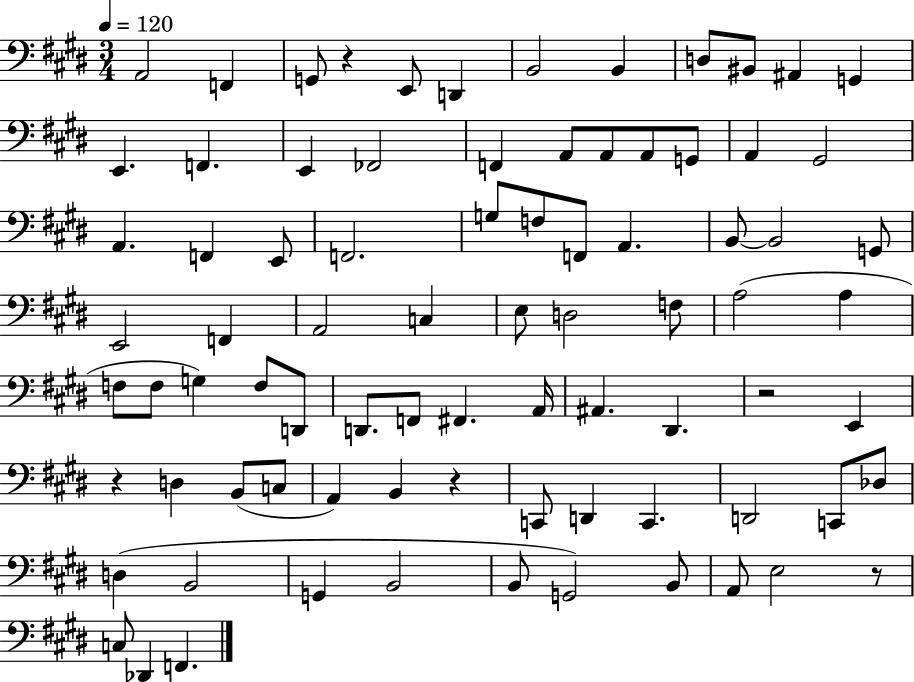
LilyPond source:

{
  \clef bass
  \numericTimeSignature
  \time 3/4
  \key e \major
  \tempo 4 = 120
  a,2 f,4 | g,8 r4 e,8 d,4 | b,2 b,4 | d8 bis,8 ais,4 g,4 | \break e,4. f,4. | e,4 fes,2 | f,4 a,8 a,8 a,8 g,8 | a,4 gis,2 | \break a,4. f,4 e,8 | f,2. | g8 f8 f,8 a,4. | b,8~ b,2 g,8 | \break e,2 f,4 | a,2 c4 | e8 d2 f8 | a2( a4 | \break f8 f8 g4) f8 d,8 | d,8. f,8 fis,4. a,16 | ais,4. dis,4. | r2 e,4 | \break r4 d4 b,8( c8 | a,4) b,4 r4 | c,8 d,4 c,4. | d,2 c,8 des8 | \break d4( b,2 | g,4 b,2 | b,8 g,2) b,8 | a,8 e2 r8 | \break c8 des,4 f,4. | \bar "|."
}